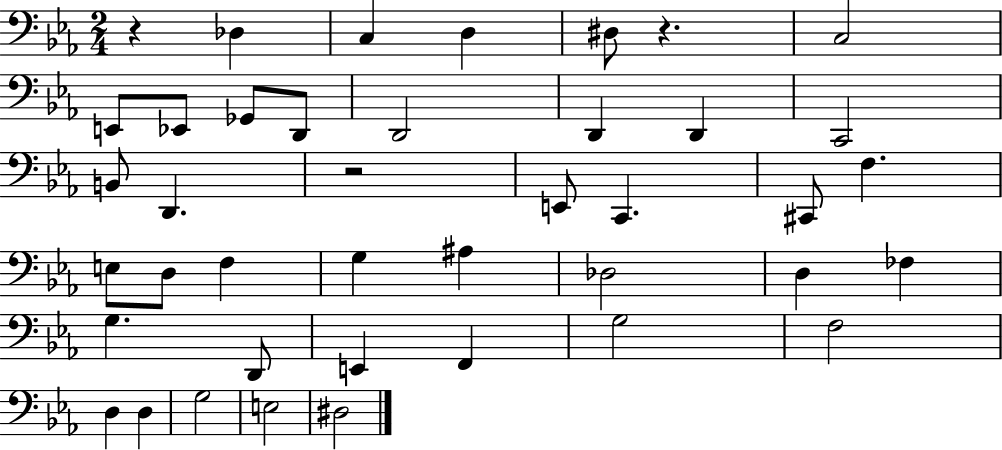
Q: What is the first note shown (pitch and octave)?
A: Db3